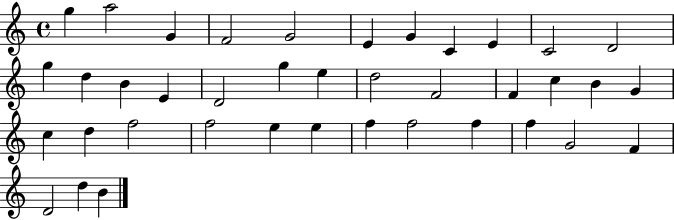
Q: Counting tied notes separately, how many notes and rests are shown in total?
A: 39